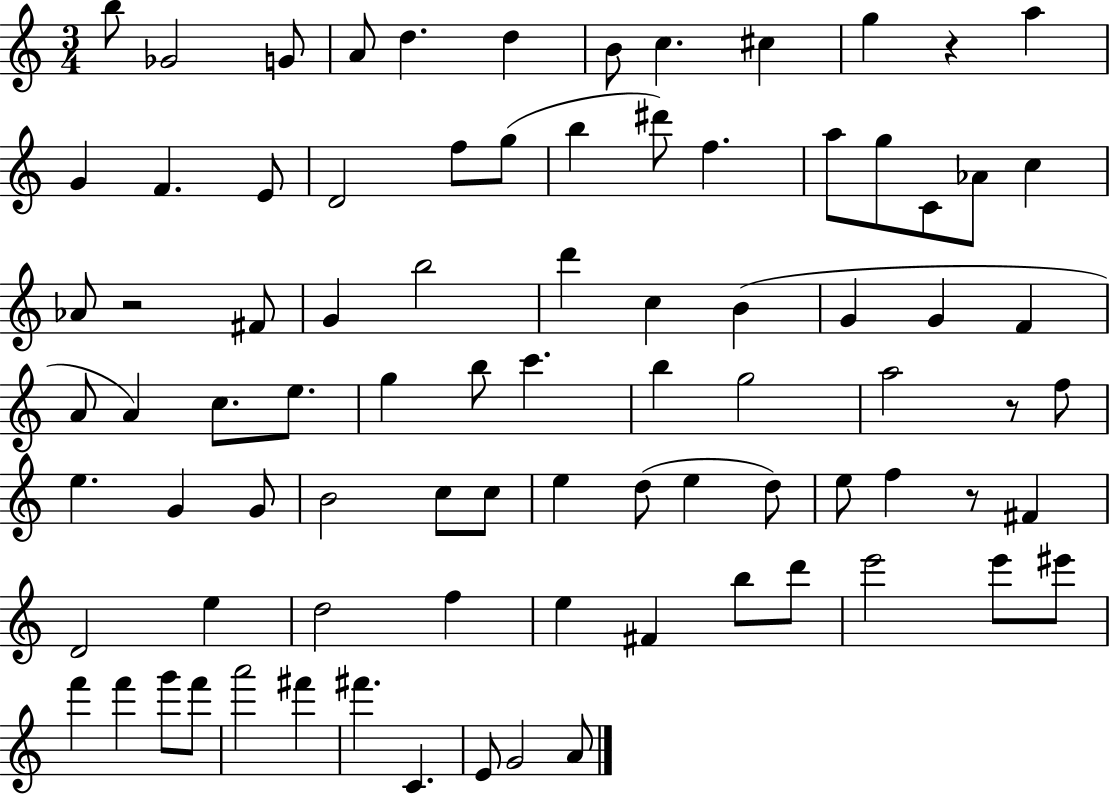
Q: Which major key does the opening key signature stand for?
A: C major